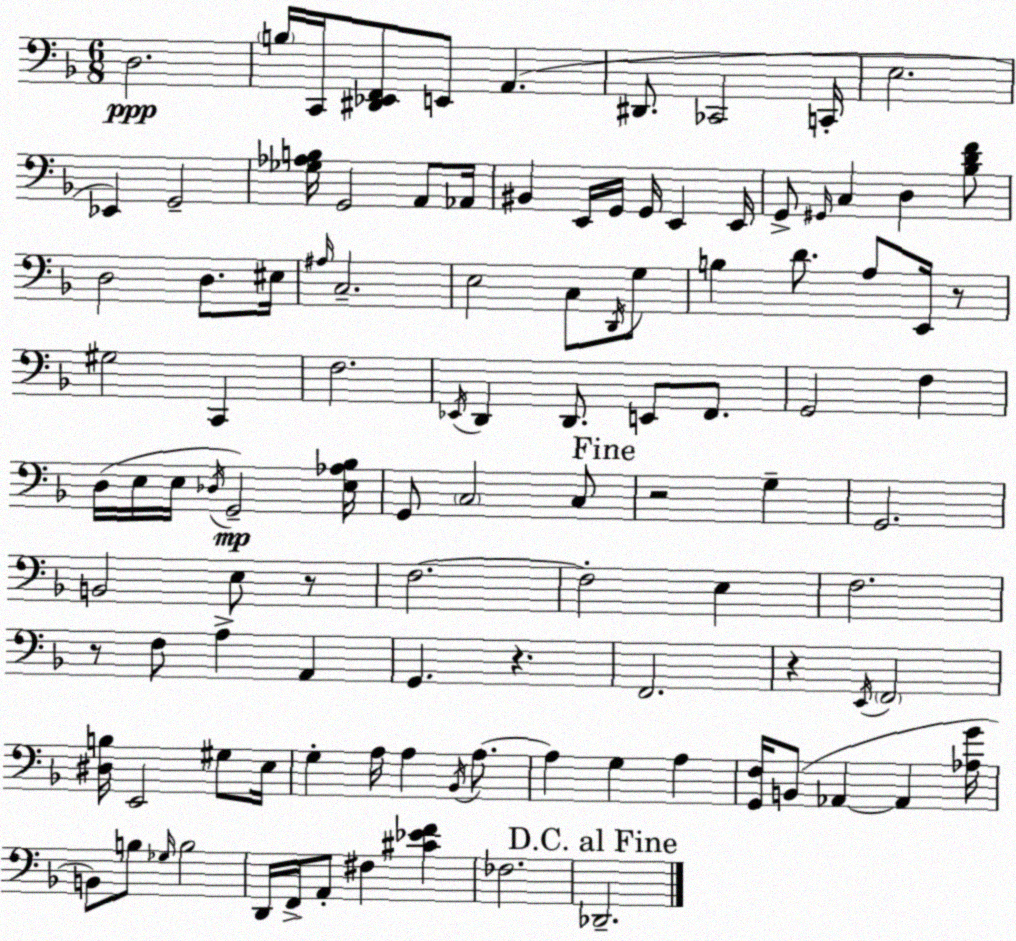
X:1
T:
M:6/8
L:1/8
K:Dm clef=bass
!ppp!D,6 | =B,/2 C,,/2 [^D,,_E,,F,,] =E,, (A,,3 | ^D,,3/2 _C,,4 .=C,,/2 | E,6 |
_E,,2) !tenuto!G,,4 | [_G,_A,=B,]/2 =G,,4 =A,, _A,,/2 | ^B,,2 E,,/2 G,,/2 G,,/2 E,,2 E,,/2 | !accent!G,, {^G,,/2} C,2 D,2 [B,DF] |
D,4 D,3/2 ^E,/2 | {^A,/2} !tenuto!C,6 | E,4 C, {/D,,/2} G, | =B,2 D3/2 A, E,,/2 z |
^G,4 C,,2 | F,6 | {/_E,,/2} D,,2 D,,3/2 =E,, F,,3/2 | G,,4 F,2 |
(D,/2 E,/2 E,/2 {/_D,/2} !mp!!tenuto!G,,4) [E,_A,B,]/2 | G,, C,4 C, "^Fine"| z4 !tenuto!G,2 | G,,6 |
=B,,4 E, z | F,6- | .F,4 E,2 | F,6 |
z F, !accent!A,2 A,,2 | G,,3 z3 | F,,6 | z2 {/E,,/2} F,,4 |
[^D,=B,]/2 E,,4 ^G, E,/2 | .G,2 A,/2 A,2 {/B,,/2} A,3/2- | A,2 G,2 A,2 | [G,,F,]/2 (=B,, _A,,2- _A,,2 [_A,G]/2 |
=B,,) =B, {_G,/2} =B,4 | D,,/2 !accent!F,,/2 .A,, ^F,2 [^C_E=F]2 | _F,6 | !tenuto!_D,,6 "^D.C. al Fine"|]